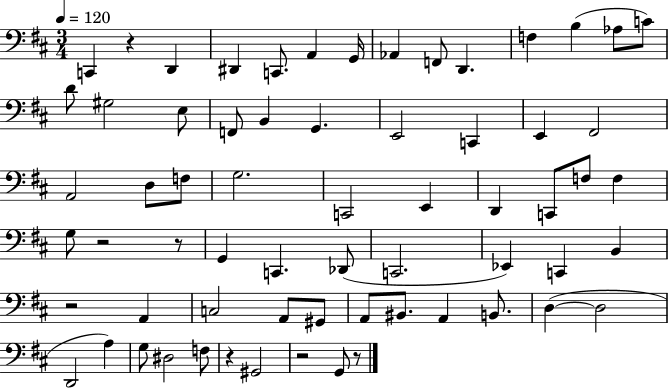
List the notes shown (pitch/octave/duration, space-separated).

C2/q R/q D2/q D#2/q C2/e. A2/q G2/s Ab2/q F2/e D2/q. F3/q B3/q Ab3/e C4/e D4/e G#3/h E3/e F2/e B2/q G2/q. E2/h C2/q E2/q F#2/h A2/h D3/e F3/e G3/h. C2/h E2/q D2/q C2/e F3/e F3/q G3/e R/h R/e G2/q C2/q. Db2/e C2/h. Eb2/q C2/q B2/q R/h A2/q C3/h A2/e G#2/e A2/e B#2/e. A2/q B2/e. D3/q D3/h D2/h A3/q G3/e D#3/h F3/e R/q G#2/h R/h G2/e R/e